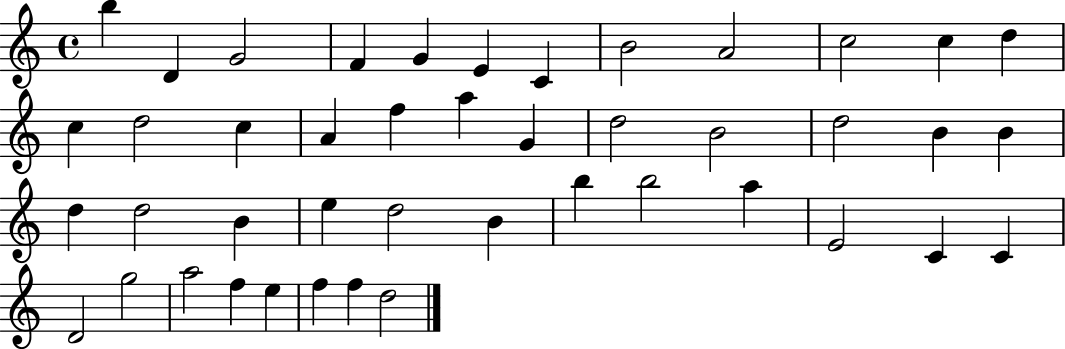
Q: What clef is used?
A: treble